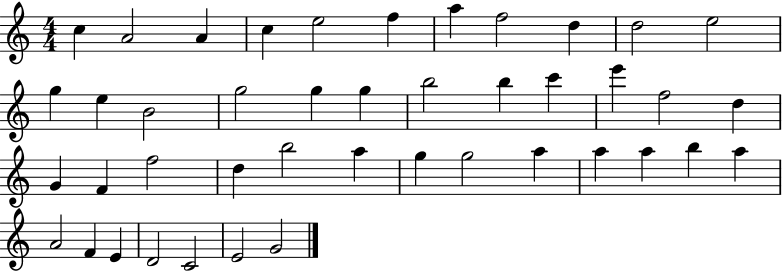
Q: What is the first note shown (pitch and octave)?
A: C5